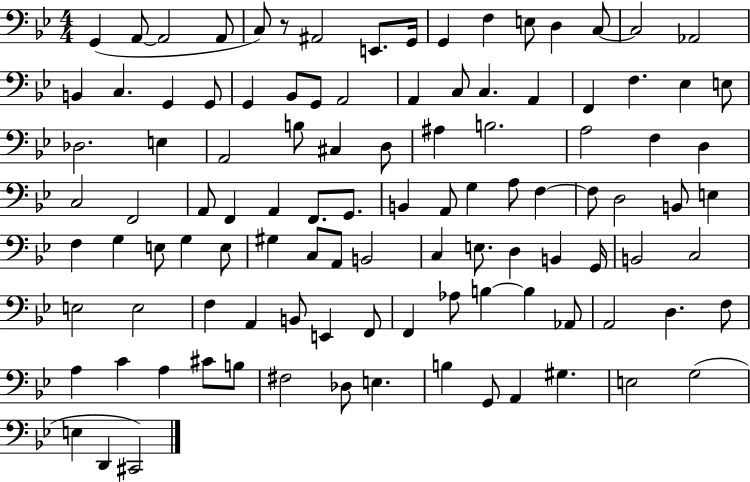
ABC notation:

X:1
T:
M:4/4
L:1/8
K:Bb clef=bass
(G,,2 A,,- A,,4 A,, | C,) z ^A,,4 =E,,3/2 G,,/2 | G,,2 F,2 =E, D,2 C,- | C,4 _A,,4 |
=B,,2 C,3 G,,2 G,, | G,,2 B,, G,, A,,4 | A,,2 C, C,3 A,,2 | F,,2 F,3 E,2 =E, |
_D,6 =E,2 | A,,4 =B, ^C,2 D, | ^A,2 =B,6 | A,4 F,2 D,2 |
C,4 F,,4 | A,, F,,2 A,,2 F,,3/2 G,,3/2 | =B,,2 A,, G,2 A, F,2- | F, D,4 =B,, =E,2 |
F,2 G,2 =E, G,2 =E, | ^G,2 C, A,, =B,,4 | C,2 =E,3/2 D,2 =B,,2 G,,/2 | =B,,4 C,4 |
=E,4 =E,4 | F,2 A,,2 =B,, =E,,2 F,, | F,,2 _A, =B,2- =B,2 _A,, | A,,4 D,3 F, |
A,2 C2 A,2 ^C =B, | ^F,4 _D, =E,3 | =B,2 G,, A,,2 ^G,3 | =E,4 (G,4 |
=E,2 D,,2 ^C,,4) |]